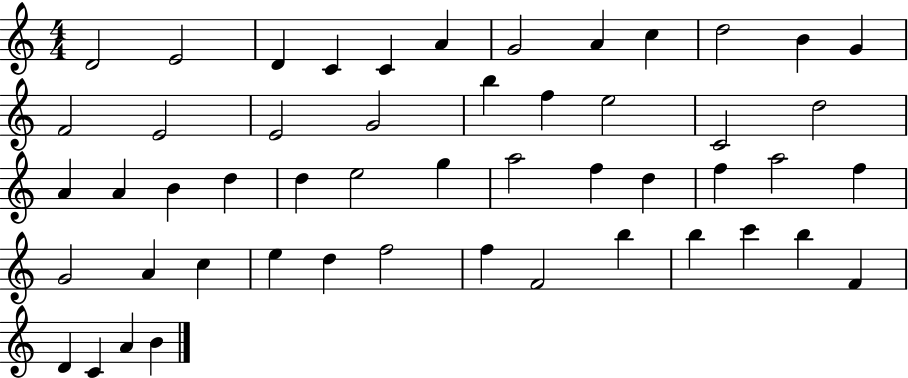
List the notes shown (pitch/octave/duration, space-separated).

D4/h E4/h D4/q C4/q C4/q A4/q G4/h A4/q C5/q D5/h B4/q G4/q F4/h E4/h E4/h G4/h B5/q F5/q E5/h C4/h D5/h A4/q A4/q B4/q D5/q D5/q E5/h G5/q A5/h F5/q D5/q F5/q A5/h F5/q G4/h A4/q C5/q E5/q D5/q F5/h F5/q F4/h B5/q B5/q C6/q B5/q F4/q D4/q C4/q A4/q B4/q